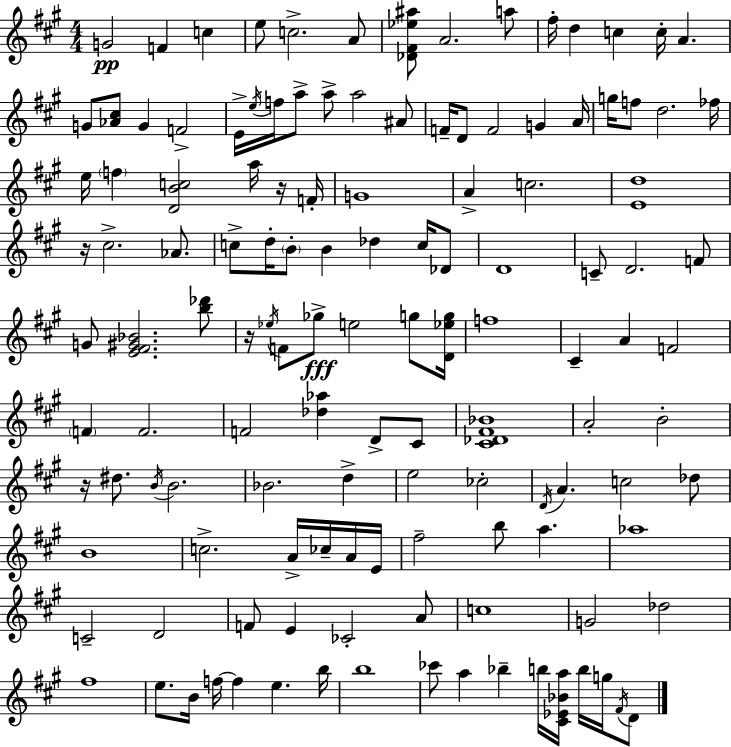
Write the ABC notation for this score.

X:1
T:
M:4/4
L:1/8
K:A
!pp!=G4 =F2 =c2 | e !accent!=c6 A | [_DF_e^a] =A6 =a | .f/2 d2 =c2 .=c/2 A3 |
=G [_Ac] =G2 !accent!=F4 | !accent!E/2 {/e/2} =f/2 !accent!a !accent!a a4 ^A | !tenuto!=F/2 D =F4 =G2 A/2 | =g/2 =f d6 _f/2 |
e/2 =f2 [DB=c]4 a/2 z/2 .=F/2 | =G8 | !accent!A2 =c6 | [Ed]8 |
z/2 !accent!c6 _A3/2 | !accent!=c .d/2 .B B2 _d2 =c/2 _D | D8 | !tenuto!=C D6 =F |
=G [EF^G_B]6 [=b_d'] | z/2 {/_e/2} =F !fff!!accent!_g =e4 =g [D_e=g]/2 | =f8 | !tenuto!C2 A2 =F4 |
=F2 =F6 | =F4 [_d_a]2 !accent!=D C | [C_DF_B]8 | .A4 .B4 |
z/2 ^d3/2 {/B/2} B6 | _B6 !accent!d2 | e4 ._c4 | {/D/2} A3 =c4 _d |
B8 | !accent!=c6 !accent!A/2 !tenuto!_c/2 A/2 E/2 | !tenuto!f4 b a3 | _a8 |
!tenuto!=C4 D4 | =F E2 ._C4 A | =c8 | =G4 _d4 |
f8 | e3/2 B/2 =f/2- =f2 e3 b/2 | b8 | _c' a2 !tenuto!_b2 =b/2 [^C_E_Ba]/2 =b/2 =g/2 {/F/2} D |]